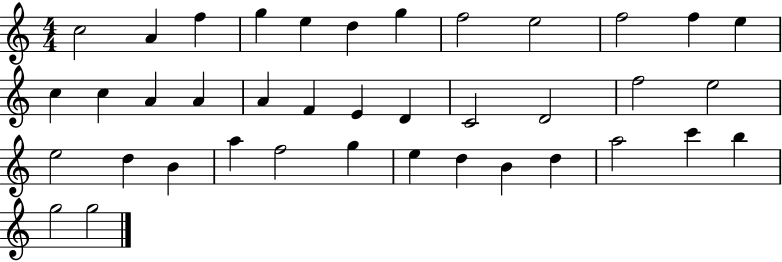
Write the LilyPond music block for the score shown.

{
  \clef treble
  \numericTimeSignature
  \time 4/4
  \key c \major
  c''2 a'4 f''4 | g''4 e''4 d''4 g''4 | f''2 e''2 | f''2 f''4 e''4 | \break c''4 c''4 a'4 a'4 | a'4 f'4 e'4 d'4 | c'2 d'2 | f''2 e''2 | \break e''2 d''4 b'4 | a''4 f''2 g''4 | e''4 d''4 b'4 d''4 | a''2 c'''4 b''4 | \break g''2 g''2 | \bar "|."
}